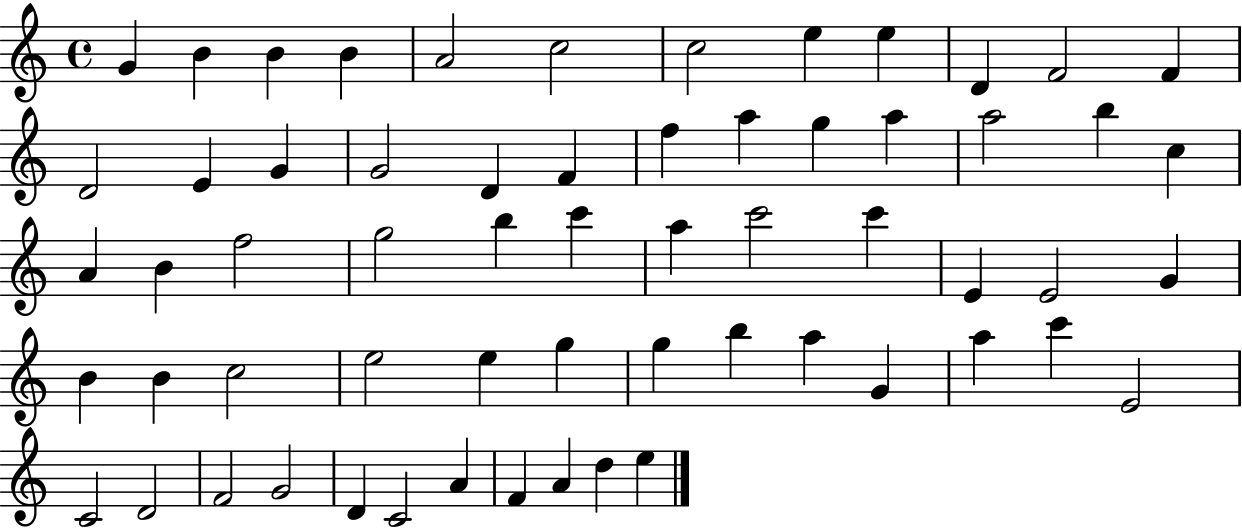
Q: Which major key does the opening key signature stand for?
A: C major